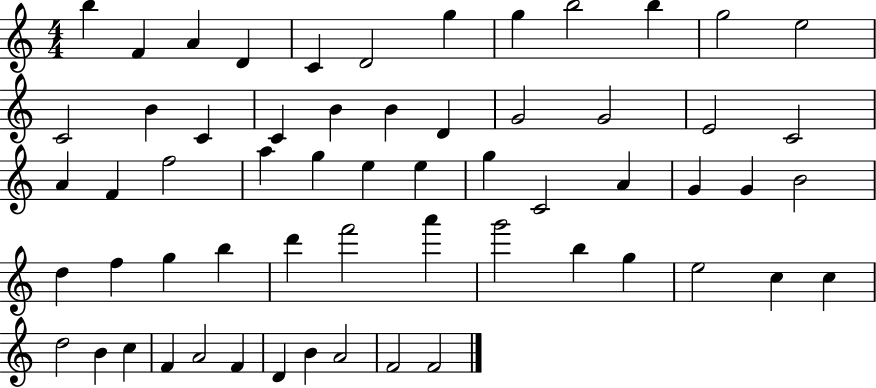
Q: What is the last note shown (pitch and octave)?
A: F4